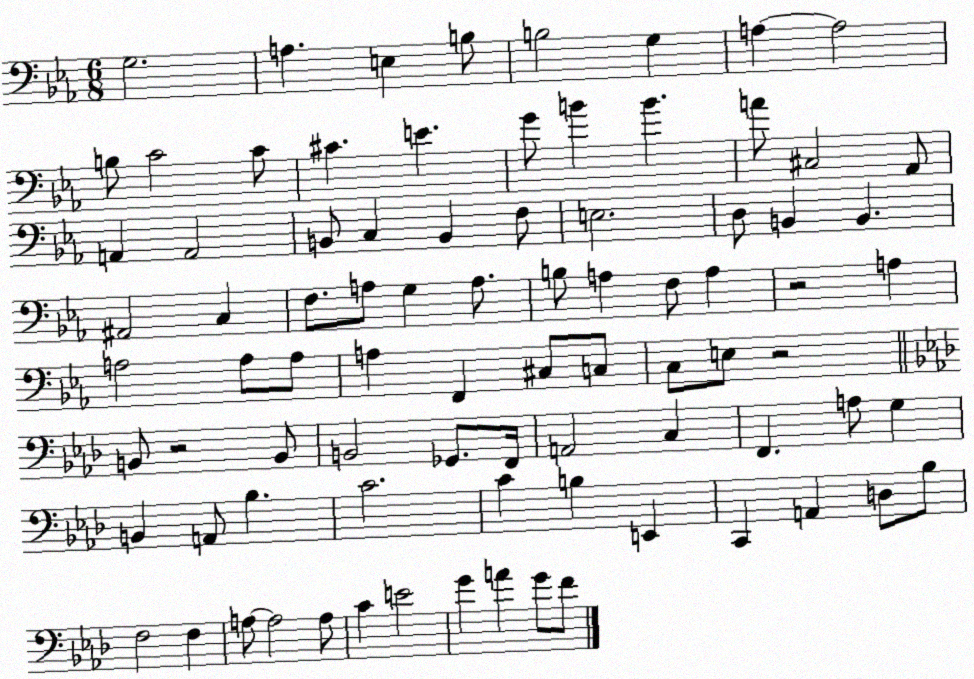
X:1
T:
M:6/8
L:1/8
K:Eb clef=bass
G,6 | =A,3 =E,2 =B, | =B,4 G,2 | =A,2- =A,4 |
=B, C4 C | ^C3 =E3 | G =B2 =B3 | =A ^C,4 _A,, |
=A,,2 =A,,4 | =B,, C,2 =B,,2 F, | =E,6 | D, =B,,2 =B,,3 |
^A,,4 C,2 | F,3/2 =A, G,2 =A,3/2 | =B, =A,2 F, =A,2 | z4 =A,2 |
=A,4 =A, =A, | =A,2 F,,2 ^C, =C, | C, =E, z4 ||
K:Ab clef=bass
=B,, z4 =B,, | =B,,4 _G,,3/2 F,,/2 | =A,,4 C,2 | F,,3 =A, G,2 |
=B,,2 =A,, _B,3 | C6 | C2 =B,2 =E,,2 | C,,2 =A,,2 =D, B, |
F,4 F,2 | =A,- =A,4 =A, | C2 =E4 | G2 =A2 G F |]